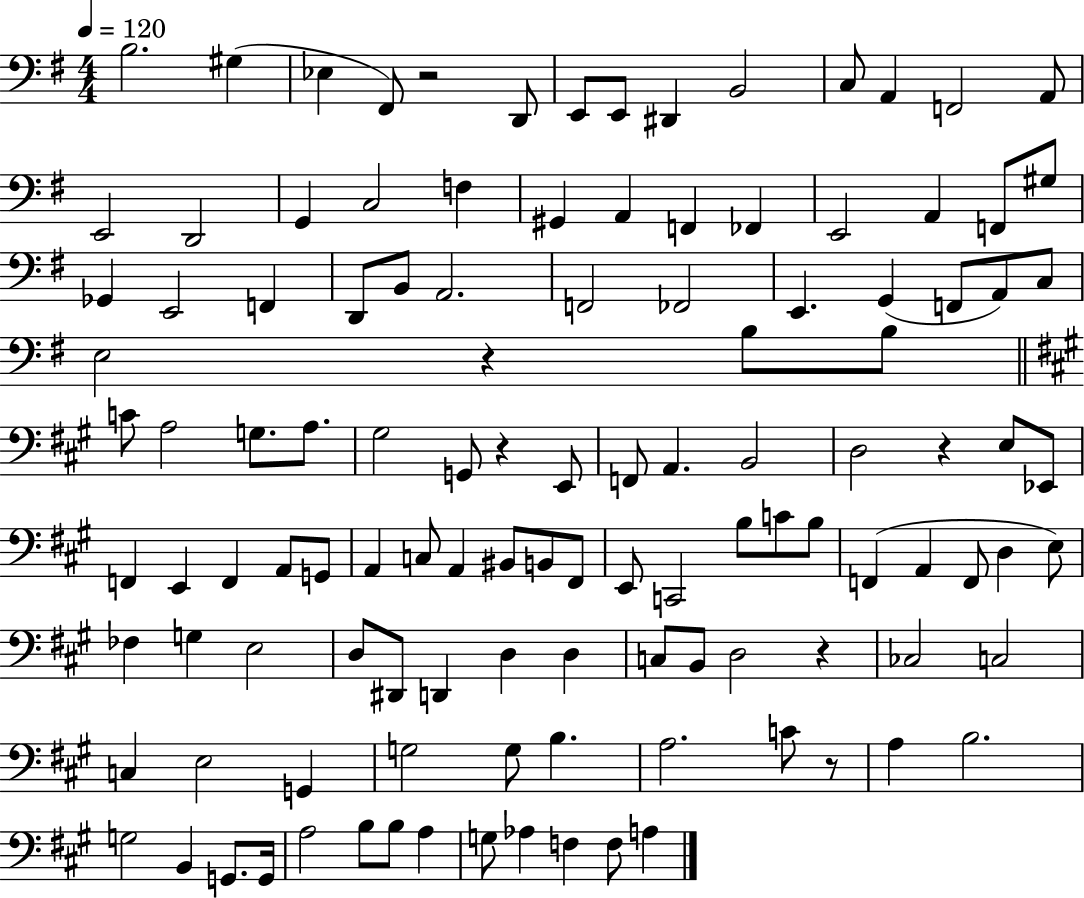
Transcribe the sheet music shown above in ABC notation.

X:1
T:
M:4/4
L:1/8
Q:1/4=120
K:G clef=bass
B,6 (^G,2 | _E,2 F,,) z4 D,, | E,, E,, ^D,,2 B,,4 | C, A,,2 =F,,4 A,, |
E,,4 D,,4 | G,,2 C,4 =F,2 | ^G,,2 A,,2 =F,,2 _F,,2 | E,,4 A,,2 =F,, ^G, |
_G,,2 E,,4 =F,,2 | D,, B,, A,,6 | =F,,4 _F,,4 | E,,3 (G,,2 =F,, A,,) C, |
E,4 z2 B, B, ||
K:A clef=bass
=C A,4 =G,3/2 A,3/2 | G,4 =G,, z2 E,, | =F,, A,,3 B,,4 | D,4 z2 E, _E,, |
=F,,2 E,,2 =F,,2 A,, =G,, | A,,2 =C, A,,2 ^B,, =B,, F,, | E,, =C,,4 B, =C B, | (=F,,2 A,,2 =F,, D,2 E,) |
_F,2 =G,2 E,4 | D, ^D,, =D,,2 =D,2 =D,2 | =C, B,, D,4 z2 | _C,4 =C,4 |
=C,2 E,4 =G,,2 | =G,4 =G, B,3 | A,6 =C z | A,2 B,6 |
=G,4 B,,2 =G,,3/2 =G,,/2 | A,4 B, B, A,2 | =G, _A,2 =F,2 =F, =A,2 |]